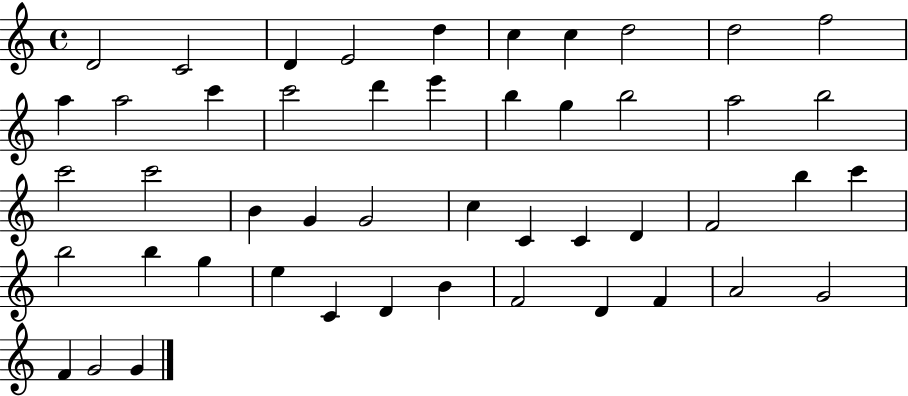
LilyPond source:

{
  \clef treble
  \time 4/4
  \defaultTimeSignature
  \key c \major
  d'2 c'2 | d'4 e'2 d''4 | c''4 c''4 d''2 | d''2 f''2 | \break a''4 a''2 c'''4 | c'''2 d'''4 e'''4 | b''4 g''4 b''2 | a''2 b''2 | \break c'''2 c'''2 | b'4 g'4 g'2 | c''4 c'4 c'4 d'4 | f'2 b''4 c'''4 | \break b''2 b''4 g''4 | e''4 c'4 d'4 b'4 | f'2 d'4 f'4 | a'2 g'2 | \break f'4 g'2 g'4 | \bar "|."
}